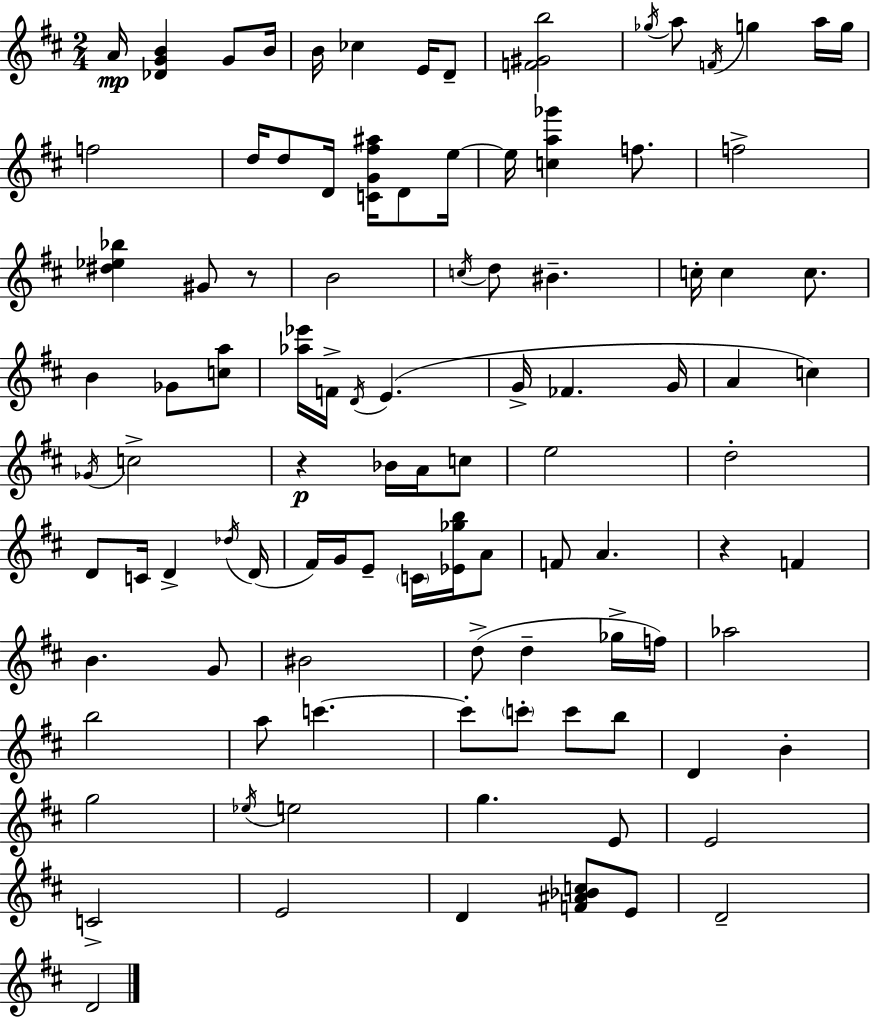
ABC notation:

X:1
T:
M:2/4
L:1/8
K:D
!mp!A/2 [_DGB]2 G B/2 | B/2 _c2 E/2 !tenuto!D | [=F^Gb]4 | {/_g/2} a {/=F/2} =g2 a/2 =g/2 |
=f4 | d/2 d D/2 [=CGf^a]/2 D e/2- | e/2 [=ca_g']2 =f3/2 | !accent!=f4 |
[^d_e_b]2 ^G z | B4 | {/=c/2} d !tenuto!^B3 | .=c/2 =c2 =c3/2 |
B2 _G [=ca] | [_a_e']/2 !accent!=F/2 {/D/2} (=E3 | !accent!G/2 _F3 G/2 | A2 =c2) |
{/_G/2} !accent!=c4 | !p!z2 _B/2 A/2 =c | e4 | .d4 |
D =C/2 !accent!D2 {/_d/2} (=D/2 | F/2) G/2 !tenuto!E =C/2 [_E_gb]/2 A | =F A3 | z2 =F2 |
B3 G | ^B4 | (!accent!d !tenuto!d2 !accent!_g/2 =f/2) | _a4 |
b4 | a =c'3- | .=c' .=c' =c' b | D2 .B2 |
g4 | {/_e/2} =e4 | g3 E | E4 |
!accent!=C4 | E4 | D2 [=F^A_B=c] E | !tenuto!D4 |
D4 |]